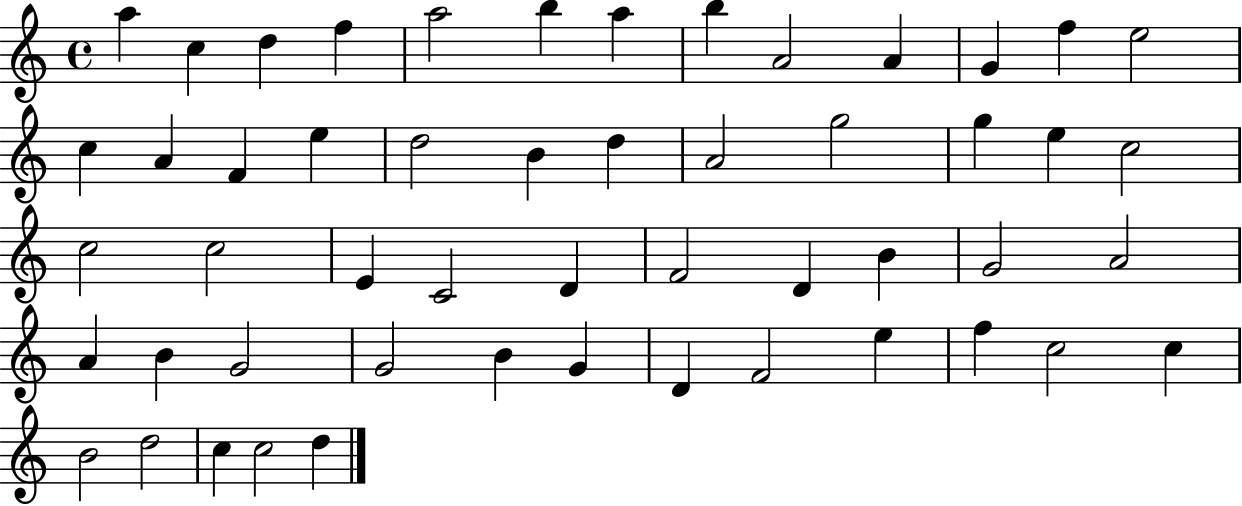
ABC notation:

X:1
T:
M:C
L:1/8
K:C
a2 c2 d2 f2 | a4 b2 a2 | b2 A4 A2 | G2 f2 e4 |
c2 A2 F2 e2 | d4 B2 d2 | A4 g4 | g2 e2 c4 |
c4 c4 | E2 C4 D2 | F4 D2 B2 | G4 A4 |
A2 B2 G4 | G4 B2 G2 | D2 F4 e2 | f2 c4 c2 |
B4 d4 | c2 c4 d2 |]